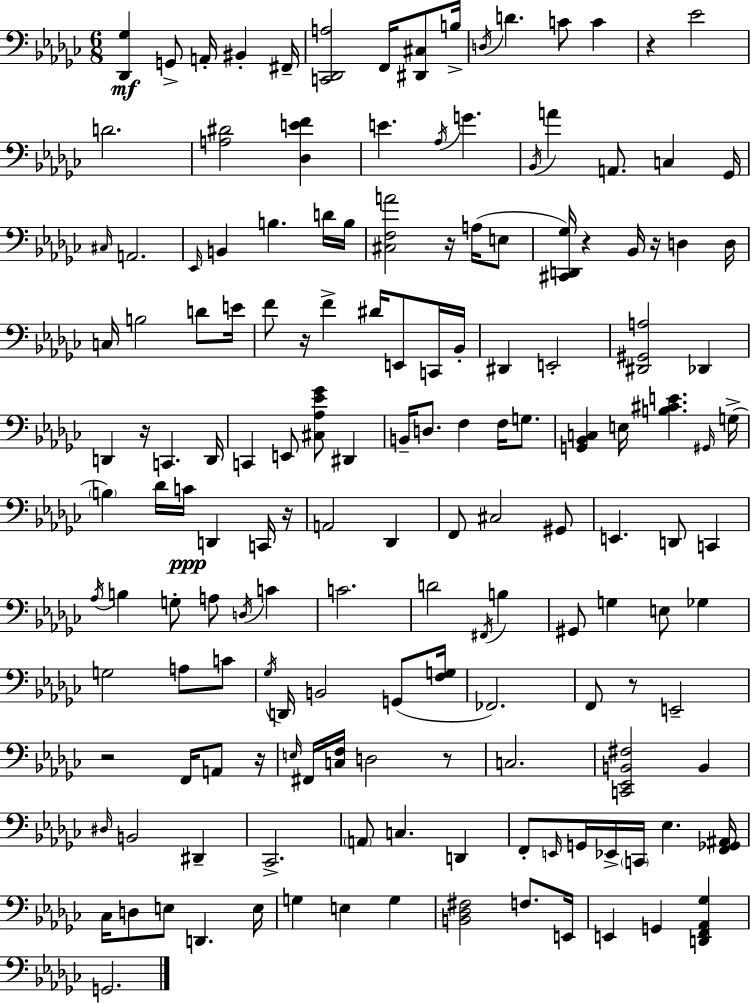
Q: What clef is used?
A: bass